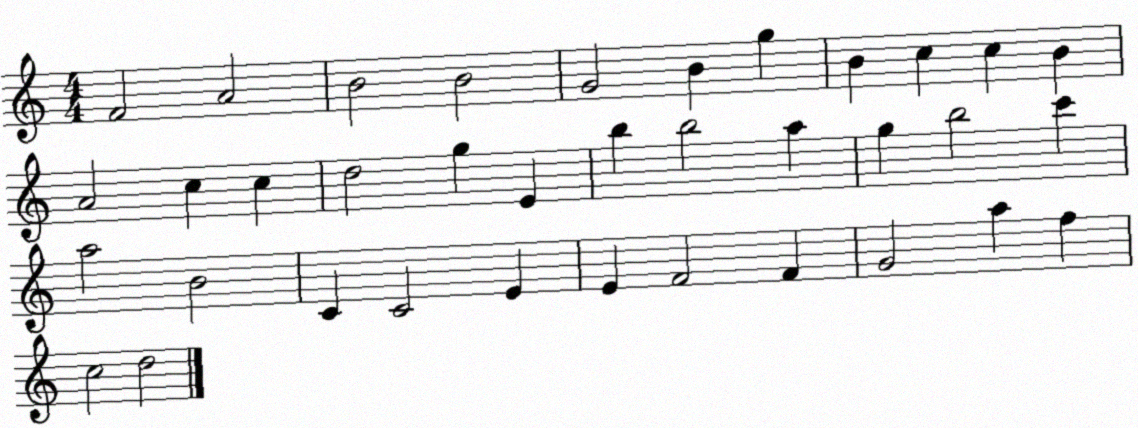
X:1
T:
M:4/4
L:1/8
K:C
F4 A4 | B4 B4 | G4 B2 g2 | B2 c2 c2 B2 |
A4 c2 c2 | d4 g2 E2 | b2 b4 a2 | g2 b4 c'2 |
a4 B4 | C2 C4 E2 | E2 F4 F2 | G4 a2 f2 |
c4 d4 |]